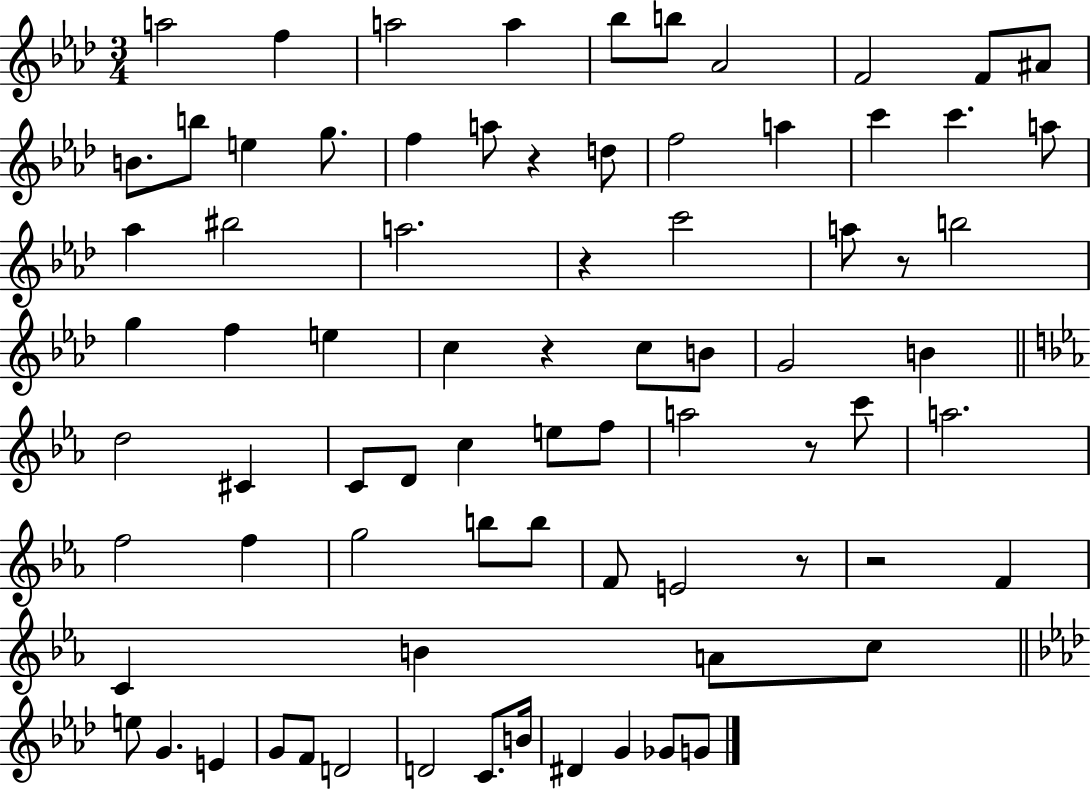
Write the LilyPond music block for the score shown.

{
  \clef treble
  \numericTimeSignature
  \time 3/4
  \key aes \major
  a''2 f''4 | a''2 a''4 | bes''8 b''8 aes'2 | f'2 f'8 ais'8 | \break b'8. b''8 e''4 g''8. | f''4 a''8 r4 d''8 | f''2 a''4 | c'''4 c'''4. a''8 | \break aes''4 bis''2 | a''2. | r4 c'''2 | a''8 r8 b''2 | \break g''4 f''4 e''4 | c''4 r4 c''8 b'8 | g'2 b'4 | \bar "||" \break \key ees \major d''2 cis'4 | c'8 d'8 c''4 e''8 f''8 | a''2 r8 c'''8 | a''2. | \break f''2 f''4 | g''2 b''8 b''8 | f'8 e'2 r8 | r2 f'4 | \break c'4 b'4 a'8 c''8 | \bar "||" \break \key f \minor e''8 g'4. e'4 | g'8 f'8 d'2 | d'2 c'8. b'16 | dis'4 g'4 ges'8 g'8 | \break \bar "|."
}